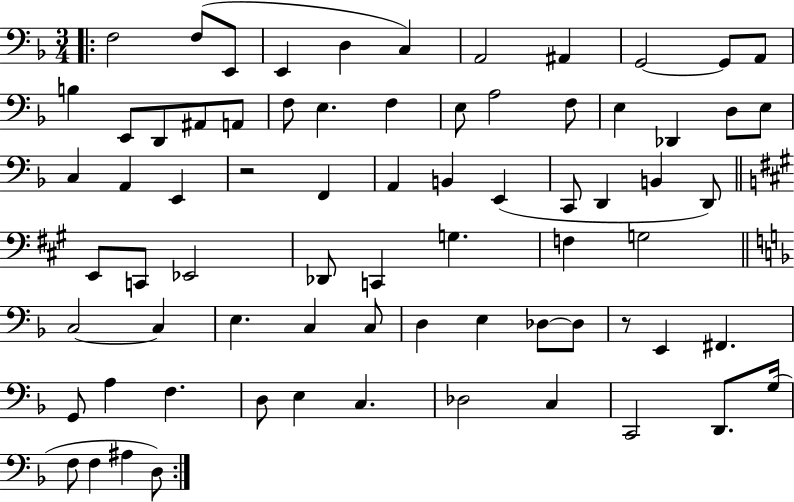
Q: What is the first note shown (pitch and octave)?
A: F3